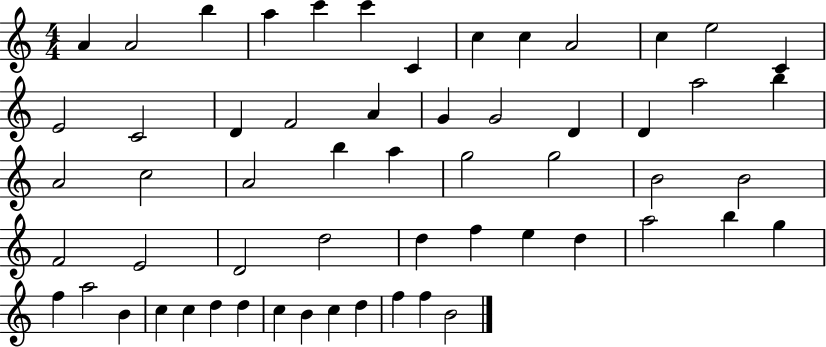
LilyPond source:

{
  \clef treble
  \numericTimeSignature
  \time 4/4
  \key c \major
  a'4 a'2 b''4 | a''4 c'''4 c'''4 c'4 | c''4 c''4 a'2 | c''4 e''2 c'4 | \break e'2 c'2 | d'4 f'2 a'4 | g'4 g'2 d'4 | d'4 a''2 b''4 | \break a'2 c''2 | a'2 b''4 a''4 | g''2 g''2 | b'2 b'2 | \break f'2 e'2 | d'2 d''2 | d''4 f''4 e''4 d''4 | a''2 b''4 g''4 | \break f''4 a''2 b'4 | c''4 c''4 d''4 d''4 | c''4 b'4 c''4 d''4 | f''4 f''4 b'2 | \break \bar "|."
}